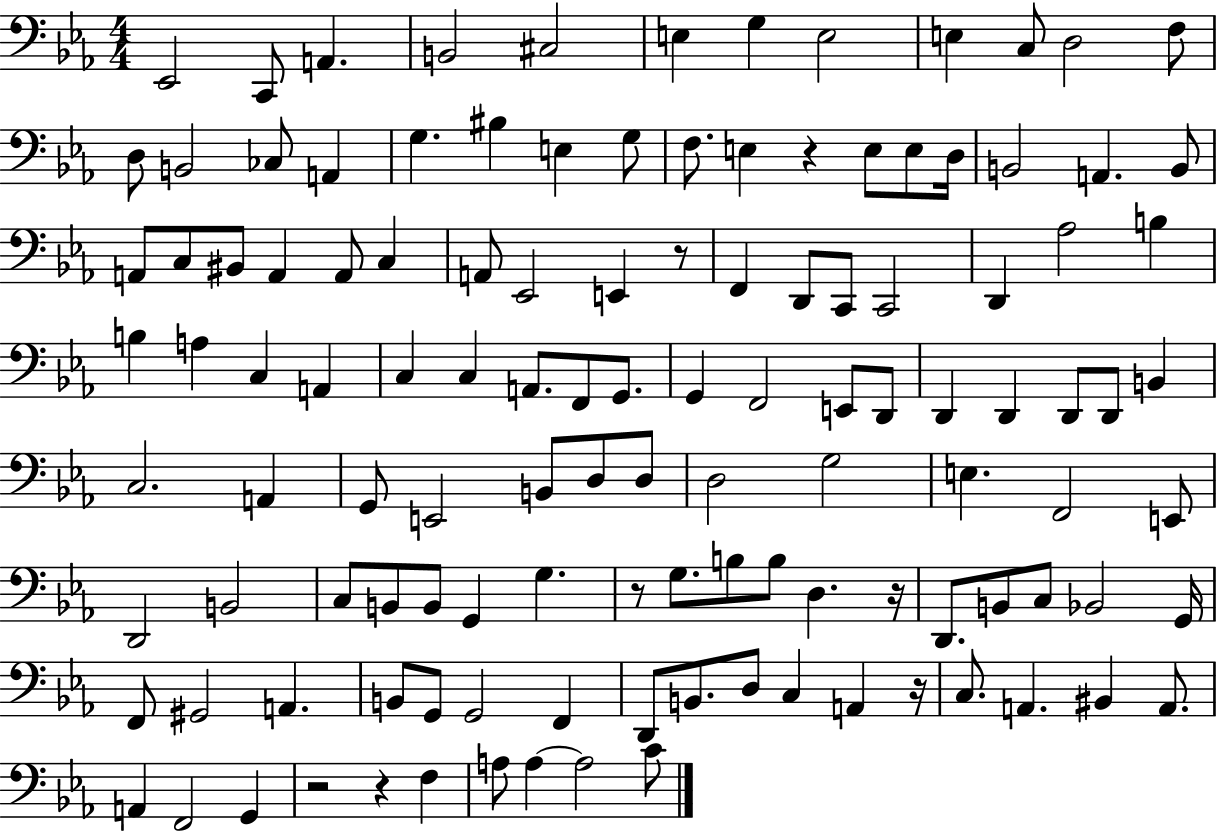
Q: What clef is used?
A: bass